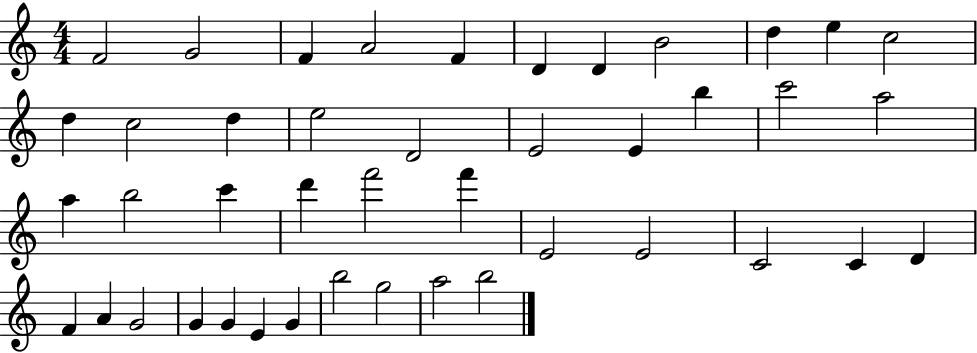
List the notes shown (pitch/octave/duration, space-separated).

F4/h G4/h F4/q A4/h F4/q D4/q D4/q B4/h D5/q E5/q C5/h D5/q C5/h D5/q E5/h D4/h E4/h E4/q B5/q C6/h A5/h A5/q B5/h C6/q D6/q F6/h F6/q E4/h E4/h C4/h C4/q D4/q F4/q A4/q G4/h G4/q G4/q E4/q G4/q B5/h G5/h A5/h B5/h